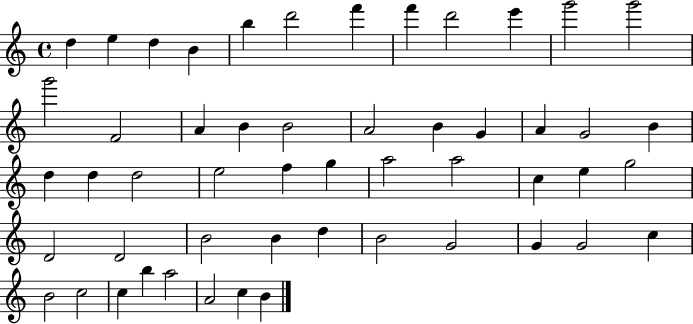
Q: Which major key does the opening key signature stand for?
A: C major